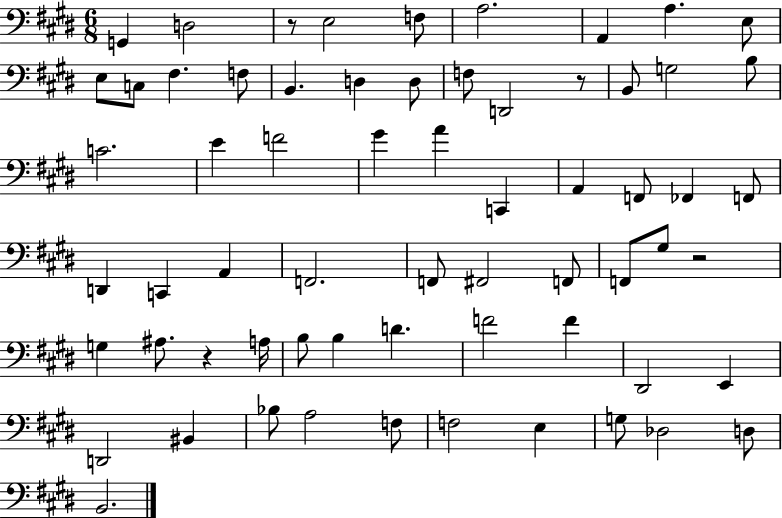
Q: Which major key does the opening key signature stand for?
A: E major